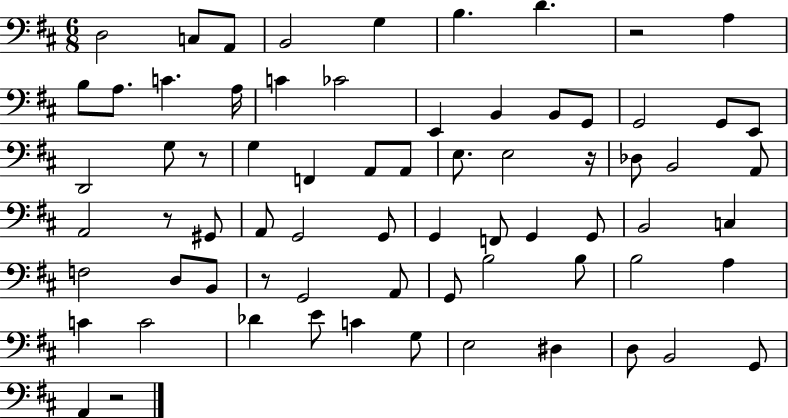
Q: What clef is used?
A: bass